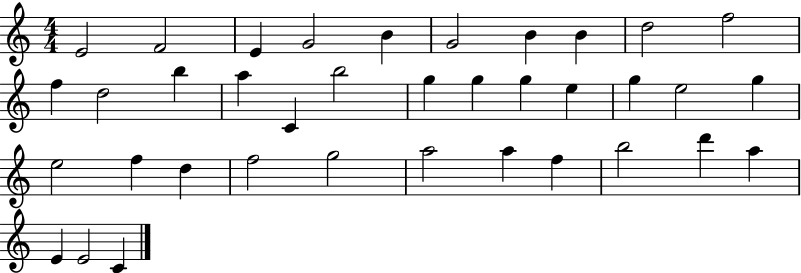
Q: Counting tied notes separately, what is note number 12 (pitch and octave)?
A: D5